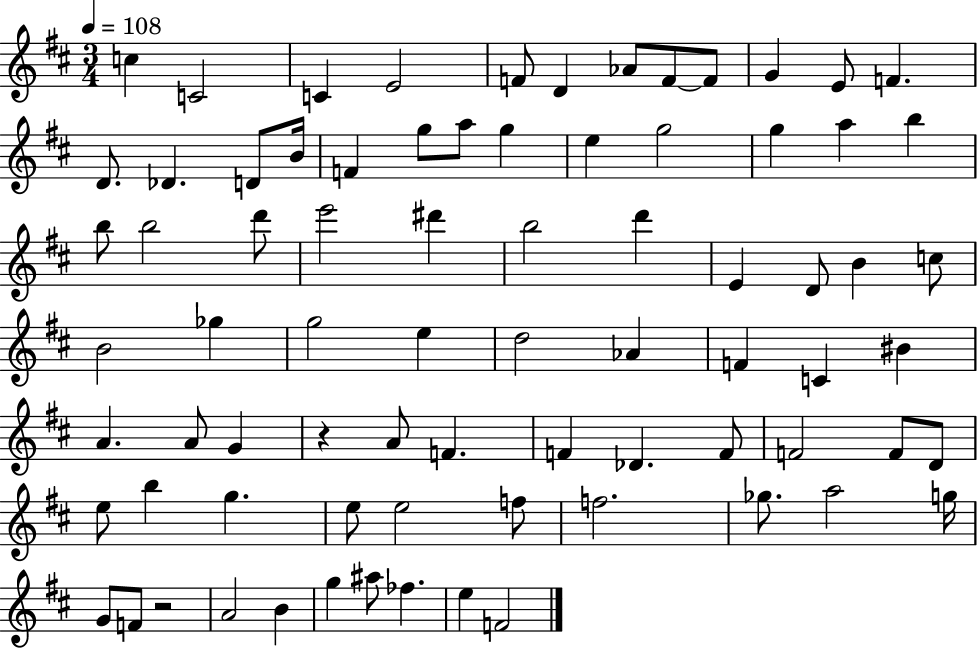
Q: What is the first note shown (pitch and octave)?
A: C5